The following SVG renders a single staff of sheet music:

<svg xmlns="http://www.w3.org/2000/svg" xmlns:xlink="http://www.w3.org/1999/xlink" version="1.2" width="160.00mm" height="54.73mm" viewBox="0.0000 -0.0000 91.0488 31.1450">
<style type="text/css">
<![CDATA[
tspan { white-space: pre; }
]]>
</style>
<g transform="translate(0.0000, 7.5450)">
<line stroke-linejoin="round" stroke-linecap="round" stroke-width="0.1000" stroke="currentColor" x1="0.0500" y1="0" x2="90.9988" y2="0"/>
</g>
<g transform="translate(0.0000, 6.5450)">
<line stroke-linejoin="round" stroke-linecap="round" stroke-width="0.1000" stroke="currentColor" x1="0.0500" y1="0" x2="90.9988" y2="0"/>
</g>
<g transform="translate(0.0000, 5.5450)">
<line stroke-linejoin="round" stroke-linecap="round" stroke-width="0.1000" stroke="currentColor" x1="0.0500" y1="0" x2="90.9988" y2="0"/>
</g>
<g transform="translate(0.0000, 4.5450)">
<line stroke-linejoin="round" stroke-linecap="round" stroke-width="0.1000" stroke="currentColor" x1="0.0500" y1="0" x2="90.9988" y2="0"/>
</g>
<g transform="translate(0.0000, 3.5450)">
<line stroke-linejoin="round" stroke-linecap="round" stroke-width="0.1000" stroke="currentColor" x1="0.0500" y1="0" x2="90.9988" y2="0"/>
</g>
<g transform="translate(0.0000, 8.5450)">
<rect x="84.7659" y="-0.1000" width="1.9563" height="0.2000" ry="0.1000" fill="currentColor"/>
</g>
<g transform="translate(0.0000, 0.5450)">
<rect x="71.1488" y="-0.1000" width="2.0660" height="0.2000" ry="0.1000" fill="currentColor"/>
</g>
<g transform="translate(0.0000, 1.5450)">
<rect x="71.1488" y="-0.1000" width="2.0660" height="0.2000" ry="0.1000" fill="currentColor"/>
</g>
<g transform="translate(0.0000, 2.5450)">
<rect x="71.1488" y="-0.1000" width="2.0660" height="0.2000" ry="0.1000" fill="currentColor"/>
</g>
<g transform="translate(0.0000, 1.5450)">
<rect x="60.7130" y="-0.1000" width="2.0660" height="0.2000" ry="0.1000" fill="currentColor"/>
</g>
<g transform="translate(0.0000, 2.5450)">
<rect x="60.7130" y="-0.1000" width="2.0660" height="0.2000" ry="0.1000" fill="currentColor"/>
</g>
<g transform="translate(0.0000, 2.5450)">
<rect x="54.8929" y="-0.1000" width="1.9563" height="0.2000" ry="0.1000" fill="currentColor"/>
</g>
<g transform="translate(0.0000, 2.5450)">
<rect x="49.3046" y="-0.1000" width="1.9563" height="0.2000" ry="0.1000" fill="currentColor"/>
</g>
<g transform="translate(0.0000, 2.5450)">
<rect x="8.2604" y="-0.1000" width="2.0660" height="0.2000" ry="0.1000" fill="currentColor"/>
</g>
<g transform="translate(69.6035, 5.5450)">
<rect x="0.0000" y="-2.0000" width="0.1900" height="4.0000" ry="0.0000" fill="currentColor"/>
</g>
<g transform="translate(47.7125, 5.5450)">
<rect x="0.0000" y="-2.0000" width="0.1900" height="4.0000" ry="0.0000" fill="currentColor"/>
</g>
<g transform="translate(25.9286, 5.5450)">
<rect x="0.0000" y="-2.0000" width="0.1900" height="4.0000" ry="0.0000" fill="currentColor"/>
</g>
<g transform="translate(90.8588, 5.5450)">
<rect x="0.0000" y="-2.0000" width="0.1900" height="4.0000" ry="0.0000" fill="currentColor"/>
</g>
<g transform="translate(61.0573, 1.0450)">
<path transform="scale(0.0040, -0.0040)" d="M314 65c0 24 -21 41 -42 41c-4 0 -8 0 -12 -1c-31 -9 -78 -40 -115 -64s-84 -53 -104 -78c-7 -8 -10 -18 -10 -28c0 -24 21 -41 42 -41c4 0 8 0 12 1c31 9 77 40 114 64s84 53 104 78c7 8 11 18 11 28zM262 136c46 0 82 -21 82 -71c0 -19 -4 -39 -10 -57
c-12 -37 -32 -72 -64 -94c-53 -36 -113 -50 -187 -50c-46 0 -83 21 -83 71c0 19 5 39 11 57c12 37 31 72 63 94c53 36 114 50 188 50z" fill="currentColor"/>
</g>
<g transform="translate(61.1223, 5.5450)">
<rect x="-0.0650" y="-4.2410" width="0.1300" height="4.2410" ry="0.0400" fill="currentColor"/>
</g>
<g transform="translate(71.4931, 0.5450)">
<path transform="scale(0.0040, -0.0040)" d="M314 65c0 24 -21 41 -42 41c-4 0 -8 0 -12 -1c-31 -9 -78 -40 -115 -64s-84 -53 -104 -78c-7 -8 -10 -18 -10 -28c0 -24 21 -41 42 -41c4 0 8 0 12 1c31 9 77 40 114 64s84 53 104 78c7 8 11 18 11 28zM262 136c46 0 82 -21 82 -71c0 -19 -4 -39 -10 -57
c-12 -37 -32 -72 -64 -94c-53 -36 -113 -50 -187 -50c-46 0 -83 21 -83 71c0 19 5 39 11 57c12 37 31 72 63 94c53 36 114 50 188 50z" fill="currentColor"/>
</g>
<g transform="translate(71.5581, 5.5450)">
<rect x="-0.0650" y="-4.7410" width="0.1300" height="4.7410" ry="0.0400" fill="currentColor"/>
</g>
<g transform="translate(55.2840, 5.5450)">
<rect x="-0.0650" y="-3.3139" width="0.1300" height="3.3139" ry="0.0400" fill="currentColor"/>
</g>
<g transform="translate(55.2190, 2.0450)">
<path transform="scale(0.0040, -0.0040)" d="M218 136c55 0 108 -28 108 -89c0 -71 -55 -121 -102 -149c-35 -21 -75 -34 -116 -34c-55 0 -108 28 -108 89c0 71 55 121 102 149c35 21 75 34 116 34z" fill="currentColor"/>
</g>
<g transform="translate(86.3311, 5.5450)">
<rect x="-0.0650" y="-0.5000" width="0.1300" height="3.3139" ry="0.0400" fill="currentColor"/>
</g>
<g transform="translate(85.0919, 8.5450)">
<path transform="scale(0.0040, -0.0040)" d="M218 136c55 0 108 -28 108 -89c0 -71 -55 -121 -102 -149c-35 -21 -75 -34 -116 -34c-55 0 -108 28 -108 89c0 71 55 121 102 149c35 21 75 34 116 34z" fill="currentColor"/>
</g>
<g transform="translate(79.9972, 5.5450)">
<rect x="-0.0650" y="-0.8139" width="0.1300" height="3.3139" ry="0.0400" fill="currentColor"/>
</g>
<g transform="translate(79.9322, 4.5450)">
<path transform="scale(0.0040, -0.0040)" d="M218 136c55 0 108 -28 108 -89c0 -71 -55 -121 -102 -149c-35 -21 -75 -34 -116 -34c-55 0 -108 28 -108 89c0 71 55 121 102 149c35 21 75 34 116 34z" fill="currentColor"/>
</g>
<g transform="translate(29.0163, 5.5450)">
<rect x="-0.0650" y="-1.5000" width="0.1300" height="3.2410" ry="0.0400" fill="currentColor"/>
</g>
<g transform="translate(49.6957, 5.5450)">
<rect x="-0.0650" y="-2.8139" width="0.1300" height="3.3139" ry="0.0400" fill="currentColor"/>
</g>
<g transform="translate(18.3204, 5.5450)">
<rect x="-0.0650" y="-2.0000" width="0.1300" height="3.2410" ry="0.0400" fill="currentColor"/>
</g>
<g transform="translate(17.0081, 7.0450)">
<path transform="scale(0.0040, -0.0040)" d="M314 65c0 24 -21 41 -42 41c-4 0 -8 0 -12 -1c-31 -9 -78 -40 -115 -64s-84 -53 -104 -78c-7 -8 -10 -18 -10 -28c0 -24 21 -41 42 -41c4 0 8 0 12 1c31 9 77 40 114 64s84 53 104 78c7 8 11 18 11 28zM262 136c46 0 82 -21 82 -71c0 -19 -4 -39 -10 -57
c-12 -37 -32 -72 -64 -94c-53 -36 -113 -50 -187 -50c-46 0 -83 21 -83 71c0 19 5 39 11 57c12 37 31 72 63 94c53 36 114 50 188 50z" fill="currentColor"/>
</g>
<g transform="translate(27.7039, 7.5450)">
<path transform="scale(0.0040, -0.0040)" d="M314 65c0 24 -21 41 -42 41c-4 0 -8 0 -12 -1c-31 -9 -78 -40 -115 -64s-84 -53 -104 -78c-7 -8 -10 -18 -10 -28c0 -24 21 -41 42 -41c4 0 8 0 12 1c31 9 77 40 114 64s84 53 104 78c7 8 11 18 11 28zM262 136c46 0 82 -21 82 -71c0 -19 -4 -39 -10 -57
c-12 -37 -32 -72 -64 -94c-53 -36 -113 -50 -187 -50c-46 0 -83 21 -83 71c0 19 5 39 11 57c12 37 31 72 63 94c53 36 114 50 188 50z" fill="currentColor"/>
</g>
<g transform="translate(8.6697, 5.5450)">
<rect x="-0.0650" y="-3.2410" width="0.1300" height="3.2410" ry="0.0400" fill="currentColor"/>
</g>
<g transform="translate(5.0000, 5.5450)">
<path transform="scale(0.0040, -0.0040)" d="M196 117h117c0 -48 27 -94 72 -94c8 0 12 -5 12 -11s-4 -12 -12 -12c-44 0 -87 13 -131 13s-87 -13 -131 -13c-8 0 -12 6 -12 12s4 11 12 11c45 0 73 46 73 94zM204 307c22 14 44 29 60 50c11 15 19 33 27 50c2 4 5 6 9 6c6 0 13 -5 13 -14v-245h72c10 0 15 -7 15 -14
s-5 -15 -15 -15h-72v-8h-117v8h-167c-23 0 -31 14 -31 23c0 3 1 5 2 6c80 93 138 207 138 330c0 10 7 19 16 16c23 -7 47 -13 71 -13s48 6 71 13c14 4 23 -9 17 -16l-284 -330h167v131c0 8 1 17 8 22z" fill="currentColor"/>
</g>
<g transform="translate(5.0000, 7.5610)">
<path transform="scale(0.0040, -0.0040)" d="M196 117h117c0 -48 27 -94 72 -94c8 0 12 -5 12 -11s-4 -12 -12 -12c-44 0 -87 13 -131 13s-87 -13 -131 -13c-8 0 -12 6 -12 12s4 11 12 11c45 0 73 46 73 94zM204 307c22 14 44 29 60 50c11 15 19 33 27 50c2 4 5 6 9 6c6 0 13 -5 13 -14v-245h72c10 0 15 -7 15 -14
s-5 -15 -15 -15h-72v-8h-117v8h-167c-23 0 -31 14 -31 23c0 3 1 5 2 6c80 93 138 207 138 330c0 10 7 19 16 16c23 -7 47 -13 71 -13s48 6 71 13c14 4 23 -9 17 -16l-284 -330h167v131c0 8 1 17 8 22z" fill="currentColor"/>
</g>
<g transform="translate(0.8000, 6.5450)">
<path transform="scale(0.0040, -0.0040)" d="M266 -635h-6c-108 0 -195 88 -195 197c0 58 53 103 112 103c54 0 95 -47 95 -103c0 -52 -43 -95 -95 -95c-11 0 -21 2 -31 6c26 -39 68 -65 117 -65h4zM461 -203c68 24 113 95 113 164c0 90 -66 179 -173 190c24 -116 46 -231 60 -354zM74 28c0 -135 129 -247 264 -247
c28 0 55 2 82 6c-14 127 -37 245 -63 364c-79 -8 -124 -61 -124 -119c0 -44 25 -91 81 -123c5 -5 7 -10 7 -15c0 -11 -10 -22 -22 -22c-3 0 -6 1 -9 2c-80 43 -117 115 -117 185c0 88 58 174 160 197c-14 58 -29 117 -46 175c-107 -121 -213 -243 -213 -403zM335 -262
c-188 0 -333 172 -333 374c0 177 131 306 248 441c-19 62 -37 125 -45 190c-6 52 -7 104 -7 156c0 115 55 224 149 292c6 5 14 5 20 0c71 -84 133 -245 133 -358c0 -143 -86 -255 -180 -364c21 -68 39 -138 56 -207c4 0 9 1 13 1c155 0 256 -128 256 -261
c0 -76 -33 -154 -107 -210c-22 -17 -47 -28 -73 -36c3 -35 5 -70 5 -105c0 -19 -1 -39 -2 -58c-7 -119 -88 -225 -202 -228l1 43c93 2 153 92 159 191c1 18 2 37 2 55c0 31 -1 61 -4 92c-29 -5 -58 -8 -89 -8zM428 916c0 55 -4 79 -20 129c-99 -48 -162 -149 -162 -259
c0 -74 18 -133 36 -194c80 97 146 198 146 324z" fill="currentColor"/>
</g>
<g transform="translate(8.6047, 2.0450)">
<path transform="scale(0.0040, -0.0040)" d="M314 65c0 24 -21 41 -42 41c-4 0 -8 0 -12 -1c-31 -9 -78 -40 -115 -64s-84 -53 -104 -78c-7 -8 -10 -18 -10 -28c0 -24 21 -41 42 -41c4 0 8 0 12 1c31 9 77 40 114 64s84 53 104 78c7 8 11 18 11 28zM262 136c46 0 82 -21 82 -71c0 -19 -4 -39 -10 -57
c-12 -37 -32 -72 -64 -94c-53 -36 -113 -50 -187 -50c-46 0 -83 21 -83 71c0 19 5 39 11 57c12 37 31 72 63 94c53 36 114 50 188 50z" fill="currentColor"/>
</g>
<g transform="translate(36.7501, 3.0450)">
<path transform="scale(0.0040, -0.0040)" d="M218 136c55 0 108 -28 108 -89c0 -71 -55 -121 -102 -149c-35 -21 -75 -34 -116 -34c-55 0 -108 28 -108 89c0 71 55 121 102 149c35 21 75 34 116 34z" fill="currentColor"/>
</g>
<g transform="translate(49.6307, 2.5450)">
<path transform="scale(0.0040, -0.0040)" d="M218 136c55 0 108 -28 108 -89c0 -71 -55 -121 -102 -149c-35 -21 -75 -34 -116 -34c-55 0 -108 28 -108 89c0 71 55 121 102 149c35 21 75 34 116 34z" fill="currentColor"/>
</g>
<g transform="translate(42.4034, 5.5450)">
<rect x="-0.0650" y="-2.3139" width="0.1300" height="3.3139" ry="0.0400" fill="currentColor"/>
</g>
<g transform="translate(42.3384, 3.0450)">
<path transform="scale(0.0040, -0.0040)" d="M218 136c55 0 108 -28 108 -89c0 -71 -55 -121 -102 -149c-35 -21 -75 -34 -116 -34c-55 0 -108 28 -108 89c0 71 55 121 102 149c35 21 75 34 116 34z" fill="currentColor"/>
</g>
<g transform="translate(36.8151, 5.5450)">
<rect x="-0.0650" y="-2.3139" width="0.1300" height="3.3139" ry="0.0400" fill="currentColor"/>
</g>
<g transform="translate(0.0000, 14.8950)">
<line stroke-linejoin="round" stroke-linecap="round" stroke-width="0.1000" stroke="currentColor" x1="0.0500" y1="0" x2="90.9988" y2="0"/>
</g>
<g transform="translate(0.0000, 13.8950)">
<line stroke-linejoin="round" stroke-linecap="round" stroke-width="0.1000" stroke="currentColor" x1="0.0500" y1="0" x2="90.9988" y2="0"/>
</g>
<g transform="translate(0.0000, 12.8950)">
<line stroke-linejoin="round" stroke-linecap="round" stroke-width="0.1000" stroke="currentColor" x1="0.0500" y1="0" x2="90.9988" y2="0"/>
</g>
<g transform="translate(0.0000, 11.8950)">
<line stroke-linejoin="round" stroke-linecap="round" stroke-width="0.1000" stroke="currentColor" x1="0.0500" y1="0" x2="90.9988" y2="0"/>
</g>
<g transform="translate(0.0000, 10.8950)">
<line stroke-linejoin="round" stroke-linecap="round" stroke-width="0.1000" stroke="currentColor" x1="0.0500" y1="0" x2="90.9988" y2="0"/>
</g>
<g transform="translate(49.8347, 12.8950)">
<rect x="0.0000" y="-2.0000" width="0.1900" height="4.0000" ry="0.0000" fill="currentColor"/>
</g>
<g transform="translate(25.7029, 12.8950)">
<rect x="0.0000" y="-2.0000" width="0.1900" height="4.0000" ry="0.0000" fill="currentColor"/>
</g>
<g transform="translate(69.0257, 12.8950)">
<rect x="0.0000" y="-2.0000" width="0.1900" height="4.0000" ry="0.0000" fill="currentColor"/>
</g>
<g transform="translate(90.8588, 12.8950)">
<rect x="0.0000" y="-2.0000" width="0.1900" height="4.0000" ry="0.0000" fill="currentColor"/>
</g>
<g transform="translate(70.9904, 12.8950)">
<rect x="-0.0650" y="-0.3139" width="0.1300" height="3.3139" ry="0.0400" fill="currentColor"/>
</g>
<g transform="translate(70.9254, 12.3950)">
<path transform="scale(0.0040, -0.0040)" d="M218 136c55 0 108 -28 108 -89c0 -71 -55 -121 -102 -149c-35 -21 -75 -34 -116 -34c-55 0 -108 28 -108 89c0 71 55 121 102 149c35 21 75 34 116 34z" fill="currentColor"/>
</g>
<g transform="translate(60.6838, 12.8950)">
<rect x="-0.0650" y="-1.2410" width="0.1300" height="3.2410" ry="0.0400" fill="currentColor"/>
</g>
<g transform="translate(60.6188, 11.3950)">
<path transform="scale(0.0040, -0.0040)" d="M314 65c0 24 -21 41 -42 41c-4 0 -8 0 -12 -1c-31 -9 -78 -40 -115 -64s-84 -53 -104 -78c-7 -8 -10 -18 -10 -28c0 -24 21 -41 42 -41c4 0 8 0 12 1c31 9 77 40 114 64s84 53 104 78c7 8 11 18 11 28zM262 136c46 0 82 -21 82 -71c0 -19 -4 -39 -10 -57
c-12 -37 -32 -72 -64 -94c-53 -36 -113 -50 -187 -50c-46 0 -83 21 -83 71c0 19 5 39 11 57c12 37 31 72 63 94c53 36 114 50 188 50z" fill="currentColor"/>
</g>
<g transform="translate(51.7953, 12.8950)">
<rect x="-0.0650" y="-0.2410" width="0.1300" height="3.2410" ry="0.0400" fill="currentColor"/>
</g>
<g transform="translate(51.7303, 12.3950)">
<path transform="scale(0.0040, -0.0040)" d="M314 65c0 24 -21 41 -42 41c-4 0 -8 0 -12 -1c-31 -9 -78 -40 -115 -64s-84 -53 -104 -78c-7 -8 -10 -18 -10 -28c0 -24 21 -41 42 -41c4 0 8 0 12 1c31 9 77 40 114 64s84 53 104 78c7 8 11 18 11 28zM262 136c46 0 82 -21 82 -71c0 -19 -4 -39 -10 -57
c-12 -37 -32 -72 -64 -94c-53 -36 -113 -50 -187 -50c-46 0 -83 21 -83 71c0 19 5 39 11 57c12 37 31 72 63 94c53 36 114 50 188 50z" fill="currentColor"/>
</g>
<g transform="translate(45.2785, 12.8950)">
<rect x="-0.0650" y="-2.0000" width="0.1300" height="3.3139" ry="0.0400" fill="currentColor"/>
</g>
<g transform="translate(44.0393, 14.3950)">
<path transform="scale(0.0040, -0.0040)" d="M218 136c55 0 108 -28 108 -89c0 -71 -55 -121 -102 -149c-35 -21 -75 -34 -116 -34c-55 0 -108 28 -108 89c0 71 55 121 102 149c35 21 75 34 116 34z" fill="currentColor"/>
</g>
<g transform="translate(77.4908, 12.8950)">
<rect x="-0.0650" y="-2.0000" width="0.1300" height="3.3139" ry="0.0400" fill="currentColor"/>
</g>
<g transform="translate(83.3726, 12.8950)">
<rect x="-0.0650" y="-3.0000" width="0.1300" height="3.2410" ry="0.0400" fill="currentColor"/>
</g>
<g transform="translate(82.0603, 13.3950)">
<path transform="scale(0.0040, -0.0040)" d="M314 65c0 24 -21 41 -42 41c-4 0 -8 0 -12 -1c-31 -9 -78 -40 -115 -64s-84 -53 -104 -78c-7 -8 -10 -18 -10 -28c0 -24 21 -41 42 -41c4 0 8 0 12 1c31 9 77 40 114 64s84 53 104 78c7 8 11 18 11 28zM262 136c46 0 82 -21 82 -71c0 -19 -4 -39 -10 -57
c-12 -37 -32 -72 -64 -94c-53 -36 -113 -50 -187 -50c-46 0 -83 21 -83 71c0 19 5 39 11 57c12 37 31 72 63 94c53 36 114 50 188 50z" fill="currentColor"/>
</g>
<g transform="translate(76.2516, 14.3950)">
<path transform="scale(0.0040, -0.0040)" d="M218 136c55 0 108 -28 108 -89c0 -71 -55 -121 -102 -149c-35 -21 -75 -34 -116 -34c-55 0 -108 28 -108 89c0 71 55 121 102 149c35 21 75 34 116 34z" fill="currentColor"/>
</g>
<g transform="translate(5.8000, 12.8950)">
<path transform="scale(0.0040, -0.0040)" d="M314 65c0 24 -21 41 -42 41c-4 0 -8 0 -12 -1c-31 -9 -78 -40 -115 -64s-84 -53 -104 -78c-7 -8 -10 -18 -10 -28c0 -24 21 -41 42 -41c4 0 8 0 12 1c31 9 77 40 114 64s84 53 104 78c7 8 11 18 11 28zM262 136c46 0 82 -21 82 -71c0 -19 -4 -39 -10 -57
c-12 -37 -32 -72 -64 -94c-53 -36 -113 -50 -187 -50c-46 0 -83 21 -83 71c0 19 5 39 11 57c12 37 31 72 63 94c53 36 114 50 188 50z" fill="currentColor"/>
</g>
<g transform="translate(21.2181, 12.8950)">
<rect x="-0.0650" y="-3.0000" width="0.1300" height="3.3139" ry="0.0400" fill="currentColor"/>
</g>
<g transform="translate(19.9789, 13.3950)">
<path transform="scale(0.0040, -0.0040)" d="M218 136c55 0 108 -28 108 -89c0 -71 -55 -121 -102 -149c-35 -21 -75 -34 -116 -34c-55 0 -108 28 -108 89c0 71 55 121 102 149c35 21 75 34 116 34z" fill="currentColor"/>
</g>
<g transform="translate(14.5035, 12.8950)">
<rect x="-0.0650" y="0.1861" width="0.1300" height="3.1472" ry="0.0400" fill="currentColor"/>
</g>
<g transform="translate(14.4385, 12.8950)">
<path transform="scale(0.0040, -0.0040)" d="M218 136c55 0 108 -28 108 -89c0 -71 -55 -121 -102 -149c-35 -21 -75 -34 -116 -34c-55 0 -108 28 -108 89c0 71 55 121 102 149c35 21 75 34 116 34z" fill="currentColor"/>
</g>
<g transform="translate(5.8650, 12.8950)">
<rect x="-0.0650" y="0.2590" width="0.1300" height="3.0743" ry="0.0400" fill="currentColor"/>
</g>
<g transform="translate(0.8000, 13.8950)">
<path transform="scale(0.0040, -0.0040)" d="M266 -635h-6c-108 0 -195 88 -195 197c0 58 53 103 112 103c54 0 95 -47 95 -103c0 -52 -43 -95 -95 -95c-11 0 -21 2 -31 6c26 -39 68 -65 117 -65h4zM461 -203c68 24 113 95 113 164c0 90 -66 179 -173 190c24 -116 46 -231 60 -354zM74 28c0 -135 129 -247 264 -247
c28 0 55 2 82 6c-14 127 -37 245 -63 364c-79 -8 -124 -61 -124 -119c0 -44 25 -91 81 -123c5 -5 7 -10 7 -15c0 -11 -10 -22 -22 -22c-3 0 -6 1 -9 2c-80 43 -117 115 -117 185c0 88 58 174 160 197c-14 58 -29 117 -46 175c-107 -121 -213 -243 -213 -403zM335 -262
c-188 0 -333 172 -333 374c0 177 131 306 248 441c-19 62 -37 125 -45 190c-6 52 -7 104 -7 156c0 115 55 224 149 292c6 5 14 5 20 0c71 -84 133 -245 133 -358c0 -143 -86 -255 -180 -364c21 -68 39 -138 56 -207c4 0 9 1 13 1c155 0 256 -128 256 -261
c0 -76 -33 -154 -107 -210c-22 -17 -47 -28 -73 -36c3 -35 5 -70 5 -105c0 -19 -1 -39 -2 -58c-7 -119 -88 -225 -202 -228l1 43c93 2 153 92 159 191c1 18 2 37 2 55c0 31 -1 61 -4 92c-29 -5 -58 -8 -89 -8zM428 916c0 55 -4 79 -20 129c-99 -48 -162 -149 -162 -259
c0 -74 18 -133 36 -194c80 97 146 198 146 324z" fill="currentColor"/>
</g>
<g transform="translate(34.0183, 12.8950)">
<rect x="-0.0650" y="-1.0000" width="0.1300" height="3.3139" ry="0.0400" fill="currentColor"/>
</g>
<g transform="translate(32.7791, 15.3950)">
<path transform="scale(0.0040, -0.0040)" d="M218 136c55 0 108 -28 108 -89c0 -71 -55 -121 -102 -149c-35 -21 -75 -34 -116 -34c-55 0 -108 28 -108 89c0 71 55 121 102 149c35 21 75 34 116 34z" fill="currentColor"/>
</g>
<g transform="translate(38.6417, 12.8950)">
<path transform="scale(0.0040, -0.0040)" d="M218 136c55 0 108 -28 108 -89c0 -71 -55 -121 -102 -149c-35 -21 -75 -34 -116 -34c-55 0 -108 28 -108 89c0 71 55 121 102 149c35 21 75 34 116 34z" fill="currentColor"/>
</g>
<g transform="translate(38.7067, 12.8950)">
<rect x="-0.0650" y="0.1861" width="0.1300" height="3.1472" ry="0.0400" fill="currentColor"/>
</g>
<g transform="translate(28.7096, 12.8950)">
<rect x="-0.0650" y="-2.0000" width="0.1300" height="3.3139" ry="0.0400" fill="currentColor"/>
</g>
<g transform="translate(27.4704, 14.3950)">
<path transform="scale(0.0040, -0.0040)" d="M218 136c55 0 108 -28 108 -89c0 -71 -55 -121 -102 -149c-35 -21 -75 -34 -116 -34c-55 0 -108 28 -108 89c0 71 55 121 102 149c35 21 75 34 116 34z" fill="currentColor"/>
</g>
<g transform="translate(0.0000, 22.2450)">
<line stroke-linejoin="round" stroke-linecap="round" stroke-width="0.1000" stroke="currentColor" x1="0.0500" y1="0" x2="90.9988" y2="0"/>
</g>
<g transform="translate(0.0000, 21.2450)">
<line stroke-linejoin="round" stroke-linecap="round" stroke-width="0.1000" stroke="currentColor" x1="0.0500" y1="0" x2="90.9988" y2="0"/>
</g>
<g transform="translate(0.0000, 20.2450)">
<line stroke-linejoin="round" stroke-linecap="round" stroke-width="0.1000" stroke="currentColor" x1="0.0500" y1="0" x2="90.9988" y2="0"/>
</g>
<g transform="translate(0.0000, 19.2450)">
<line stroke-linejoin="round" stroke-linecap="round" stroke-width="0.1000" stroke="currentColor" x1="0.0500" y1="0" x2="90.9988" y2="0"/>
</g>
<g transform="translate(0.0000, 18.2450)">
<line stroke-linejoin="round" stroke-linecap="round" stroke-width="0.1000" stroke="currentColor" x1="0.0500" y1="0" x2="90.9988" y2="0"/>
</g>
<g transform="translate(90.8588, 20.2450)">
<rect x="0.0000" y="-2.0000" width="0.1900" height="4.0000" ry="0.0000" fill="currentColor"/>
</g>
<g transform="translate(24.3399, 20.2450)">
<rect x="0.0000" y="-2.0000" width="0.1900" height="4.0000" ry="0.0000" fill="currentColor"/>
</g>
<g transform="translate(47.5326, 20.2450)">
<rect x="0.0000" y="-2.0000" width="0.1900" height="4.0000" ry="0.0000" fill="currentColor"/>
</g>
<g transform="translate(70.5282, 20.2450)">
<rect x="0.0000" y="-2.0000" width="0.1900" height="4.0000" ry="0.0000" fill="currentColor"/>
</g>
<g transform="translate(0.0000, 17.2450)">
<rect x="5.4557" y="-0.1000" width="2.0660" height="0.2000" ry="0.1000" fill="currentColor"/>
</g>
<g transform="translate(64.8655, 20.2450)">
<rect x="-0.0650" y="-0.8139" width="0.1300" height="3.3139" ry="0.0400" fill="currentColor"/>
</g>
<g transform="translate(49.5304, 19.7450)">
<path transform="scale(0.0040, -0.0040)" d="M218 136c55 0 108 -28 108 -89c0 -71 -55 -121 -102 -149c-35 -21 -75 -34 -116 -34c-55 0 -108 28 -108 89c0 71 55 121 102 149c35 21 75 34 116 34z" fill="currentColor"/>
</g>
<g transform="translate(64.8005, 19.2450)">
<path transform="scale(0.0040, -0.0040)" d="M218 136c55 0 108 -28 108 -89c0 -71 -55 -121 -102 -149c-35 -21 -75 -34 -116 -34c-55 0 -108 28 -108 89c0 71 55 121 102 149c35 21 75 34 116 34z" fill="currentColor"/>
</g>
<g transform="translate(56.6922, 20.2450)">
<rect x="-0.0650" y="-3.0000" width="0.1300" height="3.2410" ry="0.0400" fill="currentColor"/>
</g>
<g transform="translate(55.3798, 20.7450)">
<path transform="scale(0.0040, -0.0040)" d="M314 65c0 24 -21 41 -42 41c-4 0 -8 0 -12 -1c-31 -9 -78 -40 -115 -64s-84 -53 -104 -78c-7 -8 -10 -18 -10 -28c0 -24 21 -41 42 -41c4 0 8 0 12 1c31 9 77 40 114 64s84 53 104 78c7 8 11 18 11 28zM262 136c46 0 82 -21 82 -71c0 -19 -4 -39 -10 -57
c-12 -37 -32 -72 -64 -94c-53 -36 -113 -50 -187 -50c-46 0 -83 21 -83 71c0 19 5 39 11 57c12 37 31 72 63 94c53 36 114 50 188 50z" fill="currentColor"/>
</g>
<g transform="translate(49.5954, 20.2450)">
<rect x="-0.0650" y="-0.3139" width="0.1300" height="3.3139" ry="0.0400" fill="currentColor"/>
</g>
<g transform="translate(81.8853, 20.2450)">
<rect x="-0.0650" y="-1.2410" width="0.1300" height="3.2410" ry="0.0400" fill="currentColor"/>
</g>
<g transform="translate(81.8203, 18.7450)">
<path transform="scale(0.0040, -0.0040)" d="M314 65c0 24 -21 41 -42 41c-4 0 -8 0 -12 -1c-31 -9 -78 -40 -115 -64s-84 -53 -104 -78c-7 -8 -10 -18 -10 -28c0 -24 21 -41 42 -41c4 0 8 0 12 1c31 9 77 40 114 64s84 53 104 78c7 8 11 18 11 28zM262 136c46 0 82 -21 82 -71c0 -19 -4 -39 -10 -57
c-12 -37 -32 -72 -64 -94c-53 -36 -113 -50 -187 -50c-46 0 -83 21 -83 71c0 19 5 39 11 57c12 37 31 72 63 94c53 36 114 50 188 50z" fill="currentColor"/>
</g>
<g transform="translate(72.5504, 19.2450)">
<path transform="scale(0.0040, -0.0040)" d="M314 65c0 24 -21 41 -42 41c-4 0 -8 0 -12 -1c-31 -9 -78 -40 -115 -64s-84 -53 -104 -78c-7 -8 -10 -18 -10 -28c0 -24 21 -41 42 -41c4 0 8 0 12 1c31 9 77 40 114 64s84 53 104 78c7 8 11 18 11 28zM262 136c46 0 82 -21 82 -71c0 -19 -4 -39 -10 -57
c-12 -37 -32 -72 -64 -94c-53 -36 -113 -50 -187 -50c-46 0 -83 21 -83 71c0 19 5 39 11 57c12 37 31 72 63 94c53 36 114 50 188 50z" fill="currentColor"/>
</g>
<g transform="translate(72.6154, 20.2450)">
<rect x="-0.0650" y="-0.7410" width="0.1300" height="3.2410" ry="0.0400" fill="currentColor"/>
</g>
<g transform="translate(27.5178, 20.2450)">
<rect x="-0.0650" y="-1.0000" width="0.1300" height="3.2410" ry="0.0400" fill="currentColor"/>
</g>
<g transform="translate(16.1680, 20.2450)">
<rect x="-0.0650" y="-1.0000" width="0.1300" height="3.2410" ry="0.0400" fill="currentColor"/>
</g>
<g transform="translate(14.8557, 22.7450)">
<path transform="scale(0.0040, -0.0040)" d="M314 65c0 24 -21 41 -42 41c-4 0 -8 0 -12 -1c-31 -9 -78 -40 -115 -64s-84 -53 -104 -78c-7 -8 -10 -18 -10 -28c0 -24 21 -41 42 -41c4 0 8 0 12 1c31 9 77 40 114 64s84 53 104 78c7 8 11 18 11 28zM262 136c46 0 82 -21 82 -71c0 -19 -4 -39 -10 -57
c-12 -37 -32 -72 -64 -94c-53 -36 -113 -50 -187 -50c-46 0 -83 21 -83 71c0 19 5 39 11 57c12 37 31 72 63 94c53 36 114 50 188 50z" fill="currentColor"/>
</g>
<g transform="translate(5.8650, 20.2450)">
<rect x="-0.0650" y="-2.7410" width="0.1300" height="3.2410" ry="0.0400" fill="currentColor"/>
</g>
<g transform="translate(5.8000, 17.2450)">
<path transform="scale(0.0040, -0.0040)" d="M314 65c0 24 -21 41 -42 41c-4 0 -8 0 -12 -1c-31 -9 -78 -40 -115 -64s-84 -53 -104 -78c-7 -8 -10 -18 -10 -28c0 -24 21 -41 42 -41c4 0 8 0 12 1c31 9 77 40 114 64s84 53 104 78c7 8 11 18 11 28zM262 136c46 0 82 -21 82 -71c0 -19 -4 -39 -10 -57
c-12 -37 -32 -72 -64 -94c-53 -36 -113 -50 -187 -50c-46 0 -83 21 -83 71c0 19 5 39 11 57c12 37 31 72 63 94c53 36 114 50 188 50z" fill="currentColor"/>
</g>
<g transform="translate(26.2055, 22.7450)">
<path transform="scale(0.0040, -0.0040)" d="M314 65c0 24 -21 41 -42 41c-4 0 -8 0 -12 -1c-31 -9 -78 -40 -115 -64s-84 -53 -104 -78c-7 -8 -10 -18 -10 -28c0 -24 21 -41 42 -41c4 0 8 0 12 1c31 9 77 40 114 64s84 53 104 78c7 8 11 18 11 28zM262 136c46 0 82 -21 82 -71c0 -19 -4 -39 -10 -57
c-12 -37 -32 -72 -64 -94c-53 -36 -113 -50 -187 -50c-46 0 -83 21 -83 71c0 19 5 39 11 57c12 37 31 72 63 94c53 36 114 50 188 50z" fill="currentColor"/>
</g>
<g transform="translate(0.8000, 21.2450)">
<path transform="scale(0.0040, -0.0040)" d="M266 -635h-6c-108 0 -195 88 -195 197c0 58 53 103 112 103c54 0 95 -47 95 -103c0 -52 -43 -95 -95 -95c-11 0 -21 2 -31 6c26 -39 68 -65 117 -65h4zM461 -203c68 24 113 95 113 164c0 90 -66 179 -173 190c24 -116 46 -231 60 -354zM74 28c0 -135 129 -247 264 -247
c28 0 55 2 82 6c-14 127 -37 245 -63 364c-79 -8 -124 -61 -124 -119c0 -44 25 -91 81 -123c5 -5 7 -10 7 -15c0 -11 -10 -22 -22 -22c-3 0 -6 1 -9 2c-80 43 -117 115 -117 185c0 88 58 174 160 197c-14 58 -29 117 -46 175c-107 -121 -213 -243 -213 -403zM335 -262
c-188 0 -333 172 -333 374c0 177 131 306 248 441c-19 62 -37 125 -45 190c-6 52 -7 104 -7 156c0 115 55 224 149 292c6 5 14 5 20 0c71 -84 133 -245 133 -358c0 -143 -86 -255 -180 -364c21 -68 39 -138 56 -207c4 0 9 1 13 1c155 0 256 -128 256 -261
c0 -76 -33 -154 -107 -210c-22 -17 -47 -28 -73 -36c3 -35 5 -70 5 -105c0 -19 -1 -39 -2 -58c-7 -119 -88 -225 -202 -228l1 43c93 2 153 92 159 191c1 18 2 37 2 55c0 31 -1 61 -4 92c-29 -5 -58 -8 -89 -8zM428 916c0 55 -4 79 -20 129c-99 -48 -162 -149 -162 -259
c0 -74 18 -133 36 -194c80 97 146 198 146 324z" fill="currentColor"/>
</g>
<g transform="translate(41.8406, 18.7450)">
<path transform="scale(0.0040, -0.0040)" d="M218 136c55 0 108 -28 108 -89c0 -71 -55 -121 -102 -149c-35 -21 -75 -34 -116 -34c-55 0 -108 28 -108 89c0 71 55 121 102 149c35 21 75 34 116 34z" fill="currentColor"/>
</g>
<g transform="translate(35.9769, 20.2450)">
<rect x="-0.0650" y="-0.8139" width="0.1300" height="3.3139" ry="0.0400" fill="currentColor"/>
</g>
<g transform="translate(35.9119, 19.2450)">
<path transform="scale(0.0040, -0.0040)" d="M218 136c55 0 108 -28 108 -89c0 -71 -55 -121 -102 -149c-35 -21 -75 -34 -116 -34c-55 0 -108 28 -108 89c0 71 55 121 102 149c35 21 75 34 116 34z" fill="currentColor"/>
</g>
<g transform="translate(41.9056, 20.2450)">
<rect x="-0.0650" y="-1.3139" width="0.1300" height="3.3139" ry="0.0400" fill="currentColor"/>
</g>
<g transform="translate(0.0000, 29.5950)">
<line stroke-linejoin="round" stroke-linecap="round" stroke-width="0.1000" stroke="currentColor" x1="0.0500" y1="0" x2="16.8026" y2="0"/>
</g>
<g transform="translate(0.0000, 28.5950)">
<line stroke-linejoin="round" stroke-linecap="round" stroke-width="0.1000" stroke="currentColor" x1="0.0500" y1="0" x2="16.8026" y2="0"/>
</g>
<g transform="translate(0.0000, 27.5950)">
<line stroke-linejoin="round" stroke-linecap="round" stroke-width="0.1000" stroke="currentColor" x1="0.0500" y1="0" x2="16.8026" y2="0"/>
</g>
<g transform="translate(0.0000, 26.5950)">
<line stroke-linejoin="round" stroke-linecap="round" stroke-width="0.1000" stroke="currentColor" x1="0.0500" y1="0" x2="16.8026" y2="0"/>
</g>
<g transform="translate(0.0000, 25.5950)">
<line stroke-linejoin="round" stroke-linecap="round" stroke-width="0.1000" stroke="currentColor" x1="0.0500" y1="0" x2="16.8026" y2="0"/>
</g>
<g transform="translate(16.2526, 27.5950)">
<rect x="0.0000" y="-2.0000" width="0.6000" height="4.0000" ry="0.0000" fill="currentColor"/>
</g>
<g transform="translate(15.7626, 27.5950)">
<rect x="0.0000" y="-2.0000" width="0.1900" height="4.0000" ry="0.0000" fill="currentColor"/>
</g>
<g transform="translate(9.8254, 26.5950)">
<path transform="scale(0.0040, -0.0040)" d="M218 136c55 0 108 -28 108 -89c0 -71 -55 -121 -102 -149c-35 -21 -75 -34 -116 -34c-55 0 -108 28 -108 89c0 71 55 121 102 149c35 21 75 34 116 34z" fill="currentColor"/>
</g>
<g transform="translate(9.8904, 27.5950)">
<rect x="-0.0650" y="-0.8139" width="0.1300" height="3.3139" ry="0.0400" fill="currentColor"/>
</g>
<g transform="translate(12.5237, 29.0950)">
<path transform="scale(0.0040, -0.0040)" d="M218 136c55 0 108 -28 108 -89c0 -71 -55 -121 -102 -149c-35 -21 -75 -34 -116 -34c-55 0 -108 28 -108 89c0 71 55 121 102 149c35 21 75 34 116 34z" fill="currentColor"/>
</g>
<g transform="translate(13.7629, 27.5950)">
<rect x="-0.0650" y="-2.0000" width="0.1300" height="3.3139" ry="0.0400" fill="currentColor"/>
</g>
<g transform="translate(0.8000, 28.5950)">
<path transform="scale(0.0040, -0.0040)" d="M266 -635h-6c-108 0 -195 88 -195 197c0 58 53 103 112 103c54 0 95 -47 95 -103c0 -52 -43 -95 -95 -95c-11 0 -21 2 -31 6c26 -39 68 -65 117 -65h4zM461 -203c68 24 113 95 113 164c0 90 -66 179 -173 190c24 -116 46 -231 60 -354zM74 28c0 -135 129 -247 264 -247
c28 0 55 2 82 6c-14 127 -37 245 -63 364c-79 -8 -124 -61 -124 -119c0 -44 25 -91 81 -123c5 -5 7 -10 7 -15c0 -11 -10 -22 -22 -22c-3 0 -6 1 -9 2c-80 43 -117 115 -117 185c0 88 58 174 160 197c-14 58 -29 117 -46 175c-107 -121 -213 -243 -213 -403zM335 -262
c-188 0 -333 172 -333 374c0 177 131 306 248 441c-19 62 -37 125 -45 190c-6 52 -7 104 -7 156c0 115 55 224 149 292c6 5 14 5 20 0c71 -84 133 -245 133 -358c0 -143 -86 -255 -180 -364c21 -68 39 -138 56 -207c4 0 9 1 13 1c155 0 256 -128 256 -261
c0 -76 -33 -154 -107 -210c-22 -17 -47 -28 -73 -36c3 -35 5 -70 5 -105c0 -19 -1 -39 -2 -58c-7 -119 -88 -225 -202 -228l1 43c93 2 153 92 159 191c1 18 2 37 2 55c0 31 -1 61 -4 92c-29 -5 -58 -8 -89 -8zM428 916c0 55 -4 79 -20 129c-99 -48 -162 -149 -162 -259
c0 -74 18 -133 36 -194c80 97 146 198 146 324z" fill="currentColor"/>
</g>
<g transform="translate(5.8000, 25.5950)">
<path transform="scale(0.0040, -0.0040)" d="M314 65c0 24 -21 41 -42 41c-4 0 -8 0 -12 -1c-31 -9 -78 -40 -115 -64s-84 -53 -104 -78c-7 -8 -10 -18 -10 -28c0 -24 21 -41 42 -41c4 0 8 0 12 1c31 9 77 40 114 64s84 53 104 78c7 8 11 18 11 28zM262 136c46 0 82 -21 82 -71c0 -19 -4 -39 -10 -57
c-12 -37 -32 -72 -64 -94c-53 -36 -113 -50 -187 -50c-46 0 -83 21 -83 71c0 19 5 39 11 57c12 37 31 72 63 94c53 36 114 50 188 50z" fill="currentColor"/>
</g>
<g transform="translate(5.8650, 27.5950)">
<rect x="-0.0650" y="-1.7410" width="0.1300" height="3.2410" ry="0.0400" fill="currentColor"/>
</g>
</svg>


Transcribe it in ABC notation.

X:1
T:
M:4/4
L:1/8
K:C
b4 F4 | E4 g2 g2 | a2 b2 d'4 | e'4 d2 C2 |
B4 B2 A2 | F2 D2 B2 F2 | c4 e4 | c2 F2 A4 |
a4 D4 | D4 d2 e2 | c2 A4 d2 | d4 e4 |
f4 d2 F2 |]